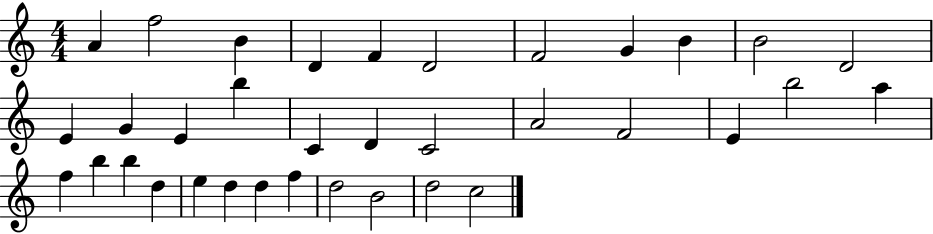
{
  \clef treble
  \numericTimeSignature
  \time 4/4
  \key c \major
  a'4 f''2 b'4 | d'4 f'4 d'2 | f'2 g'4 b'4 | b'2 d'2 | \break e'4 g'4 e'4 b''4 | c'4 d'4 c'2 | a'2 f'2 | e'4 b''2 a''4 | \break f''4 b''4 b''4 d''4 | e''4 d''4 d''4 f''4 | d''2 b'2 | d''2 c''2 | \break \bar "|."
}